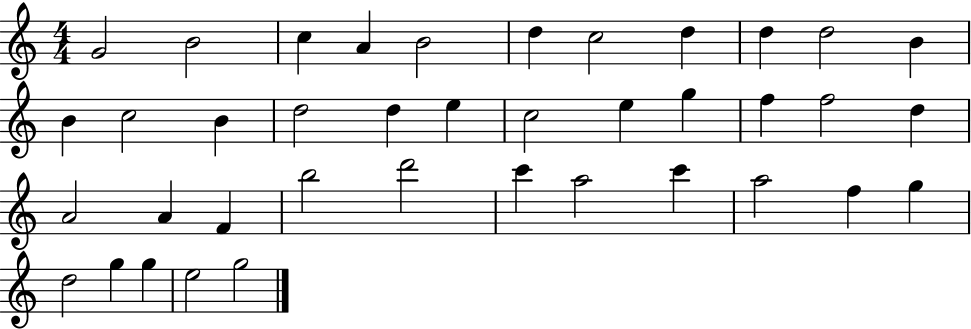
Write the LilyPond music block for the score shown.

{
  \clef treble
  \numericTimeSignature
  \time 4/4
  \key c \major
  g'2 b'2 | c''4 a'4 b'2 | d''4 c''2 d''4 | d''4 d''2 b'4 | \break b'4 c''2 b'4 | d''2 d''4 e''4 | c''2 e''4 g''4 | f''4 f''2 d''4 | \break a'2 a'4 f'4 | b''2 d'''2 | c'''4 a''2 c'''4 | a''2 f''4 g''4 | \break d''2 g''4 g''4 | e''2 g''2 | \bar "|."
}